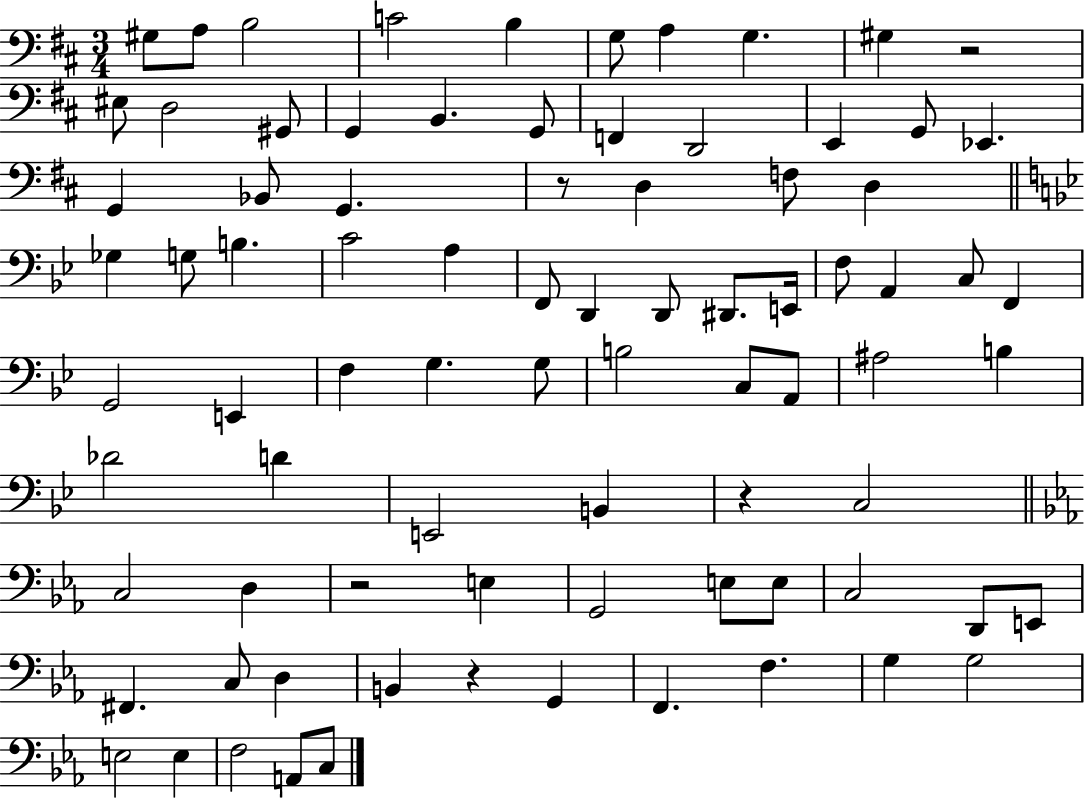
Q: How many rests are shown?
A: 5